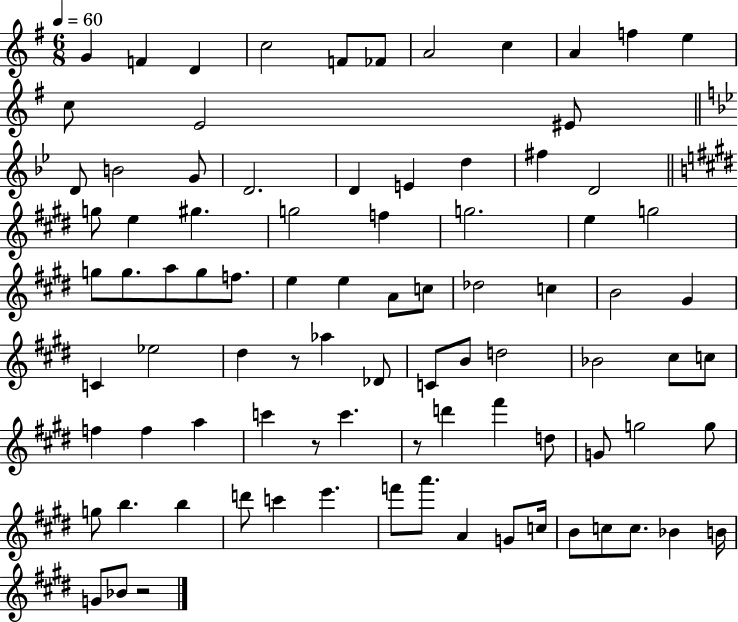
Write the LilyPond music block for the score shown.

{
  \clef treble
  \numericTimeSignature
  \time 6/8
  \key g \major
  \tempo 4 = 60
  g'4 f'4 d'4 | c''2 f'8 fes'8 | a'2 c''4 | a'4 f''4 e''4 | \break c''8 e'2 eis'8 | \bar "||" \break \key g \minor d'8 b'2 g'8 | d'2. | d'4 e'4 d''4 | fis''4 d'2 | \break \bar "||" \break \key e \major g''8 e''4 gis''4. | g''2 f''4 | g''2. | e''4 g''2 | \break g''8 g''8. a''8 g''8 f''8. | e''4 e''4 a'8 c''8 | des''2 c''4 | b'2 gis'4 | \break c'4 ees''2 | dis''4 r8 aes''4 des'8 | c'8 b'8 d''2 | bes'2 cis''8 c''8 | \break f''4 f''4 a''4 | c'''4 r8 c'''4. | r8 d'''4 fis'''4 d''8 | g'8 g''2 g''8 | \break g''8 b''4. b''4 | d'''8 c'''4 e'''4. | f'''8 a'''8. a'4 g'8 c''16 | b'8 c''8 c''8. bes'4 b'16 | \break g'8 bes'8 r2 | \bar "|."
}